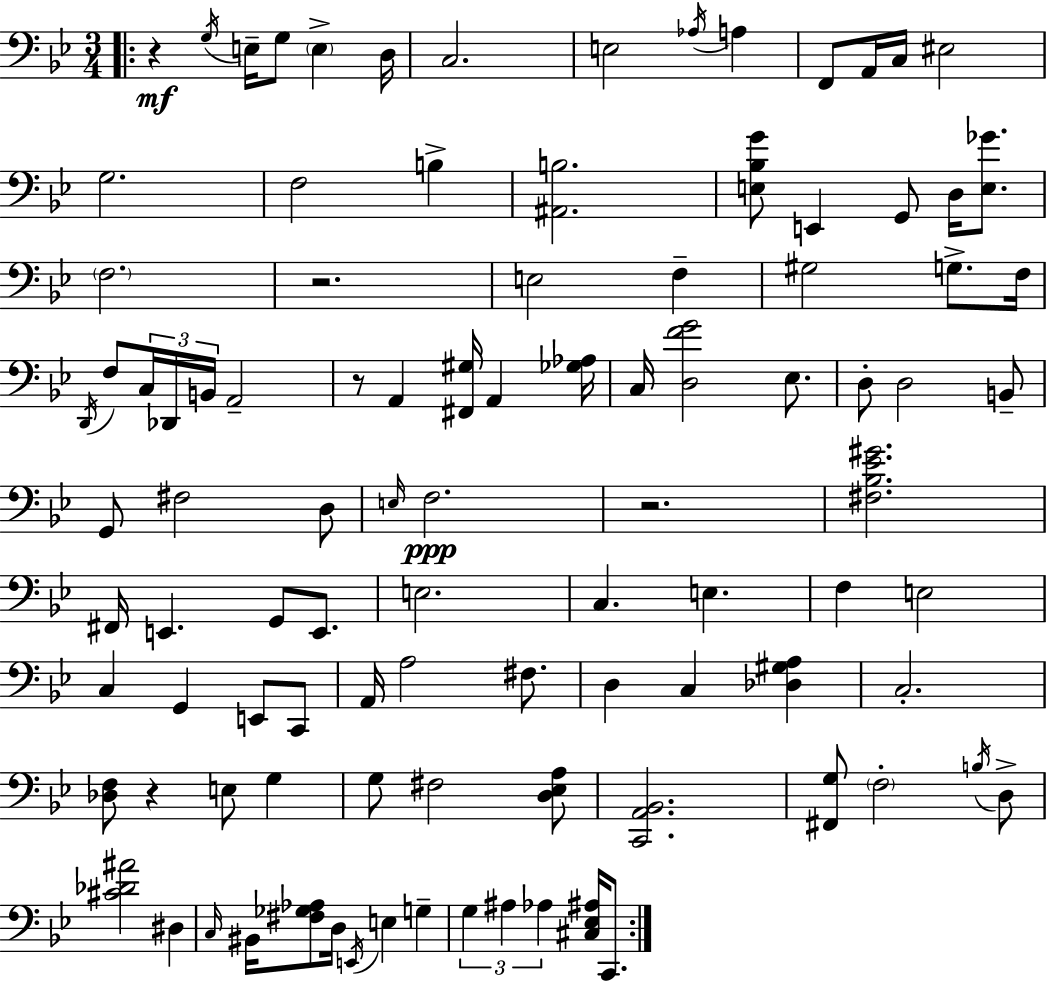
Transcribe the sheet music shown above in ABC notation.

X:1
T:
M:3/4
L:1/8
K:Gm clef=bass
|: !mf!z2 {/G,/2} !tenuto!=E,/2 G, !accent!=E,2 D,/2 | C,6 | =E,4 {/_A,/2} =A,2 | F,, A,,/2 C,/2 ^E,4 |
G,6 | F,4 !accent!=B,2 | [^A,,=B,]6 | [=E,B,G] =E,,2 G,, D,/2 [=E,_G]3/2 |
F,6 | z6 | =E,4 !tenuto!F,2 | ^G,4 !accent!=G,3/2 F,/2 |
{/D,,/2} F, (3C,/2 _D,,/2 =B,,/2 !tenuto!A,,4 | z A,,2 [^F,,^G,]/2 A,,2 [_G,_A,]/2 | C,/2 [D,FG]4 E,3/2 | .D, D,4 !tenuto!=B,, |
G,, ^F,4 D, | {=E,/2} !ppp!F,6 | z6 | [^F,B,E^G]6 |
^F,,/2 =E,,3 G,, =E,,3/2 | =E,6 | C,3 =E,3 | F,2 =E,4 |
C,2 G,,2 =E,, C,, | A,,/2 A,4 ^F,3/2 | D,2 C,2 [_D,^G,A,]2 | .C,6 |
[_D,F,] z2 =E, G,2 | G, ^F,4 [D,E,A,] | [C,,A,,B,,]6 | [^F,,G,] .=F,4 {/=B,/2} !accent!D, |
[^C_D^A]4 ^D,2 | {C,/2} ^B,,/2 [^F,_G,_A,] D,/2 {/=E,,/2} =E,2 !tenuto!=G,2 | (3G,2 ^A,2 _A,2 [^C,E,^A,]/2 =C,,3/2 :|